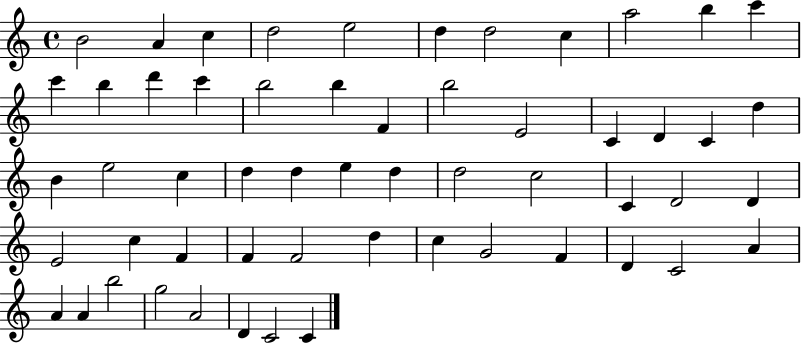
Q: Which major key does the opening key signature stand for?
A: C major